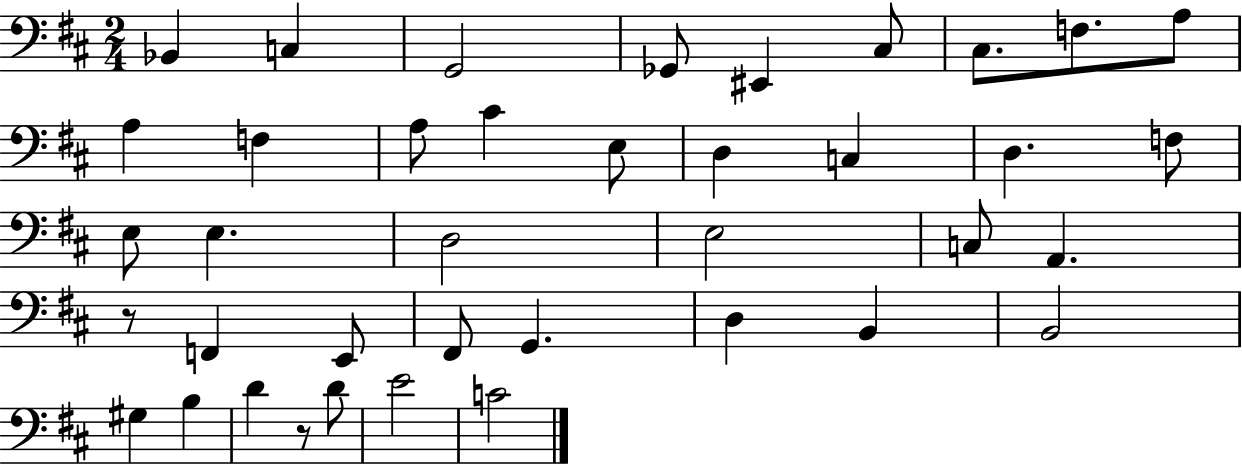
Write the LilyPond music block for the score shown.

{
  \clef bass
  \numericTimeSignature
  \time 2/4
  \key d \major
  bes,4 c4 | g,2 | ges,8 eis,4 cis8 | cis8. f8. a8 | \break a4 f4 | a8 cis'4 e8 | d4 c4 | d4. f8 | \break e8 e4. | d2 | e2 | c8 a,4. | \break r8 f,4 e,8 | fis,8 g,4. | d4 b,4 | b,2 | \break gis4 b4 | d'4 r8 d'8 | e'2 | c'2 | \break \bar "|."
}